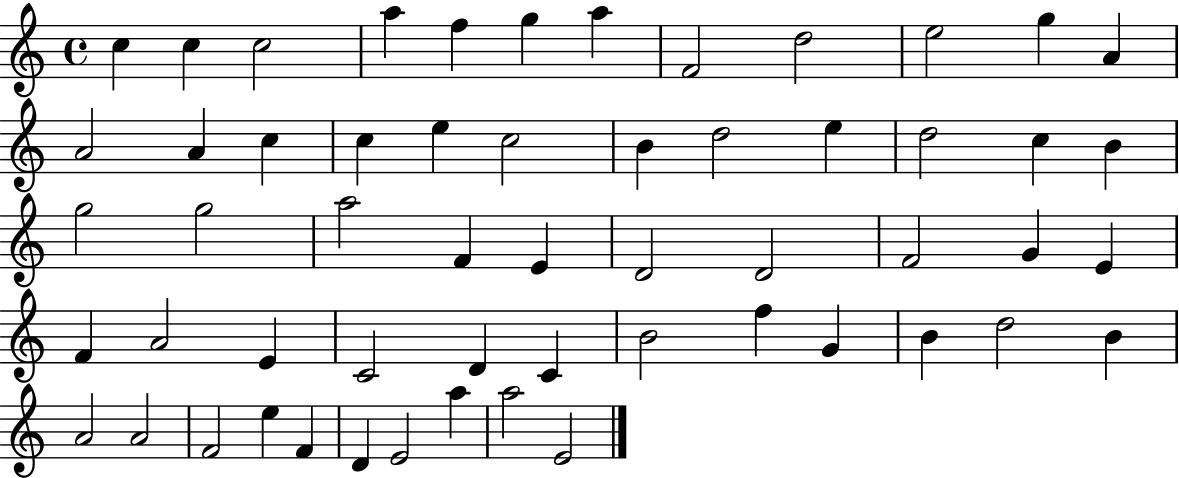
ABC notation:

X:1
T:
M:C
L:1/8
K:C
c2 c2 c4 | a2 f2 g2 a2 | F4 d4 | e4 g2 A2 |
A4 A2 c2 | c2 e2 c4 | B2 d4 e2 | d4 c2 B2 |
g4 g4 | a4 F2 E2 | D4 D4 | F4 G2 E2 |
F2 A4 E2 | C4 D2 C2 | B4 f2 G2 | B2 d4 B2 |
A4 A4 | F4 e2 F2 | D2 E4 a2 | a4 E4 |]